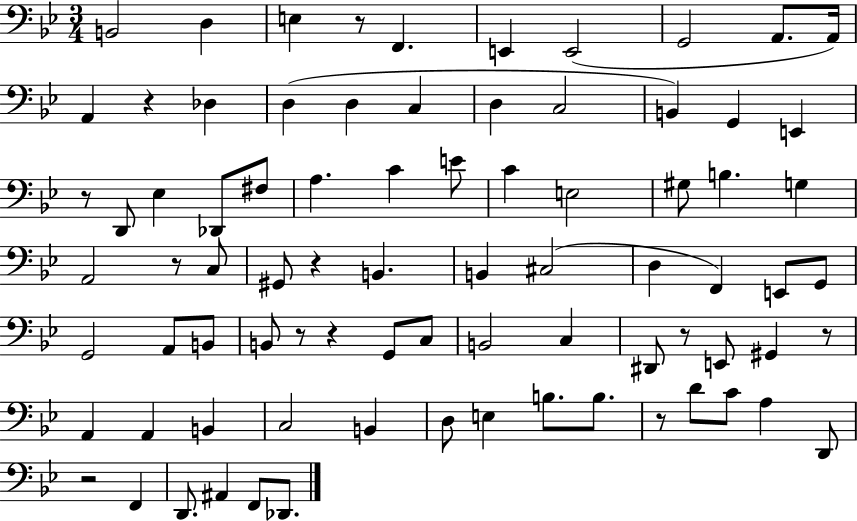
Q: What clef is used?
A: bass